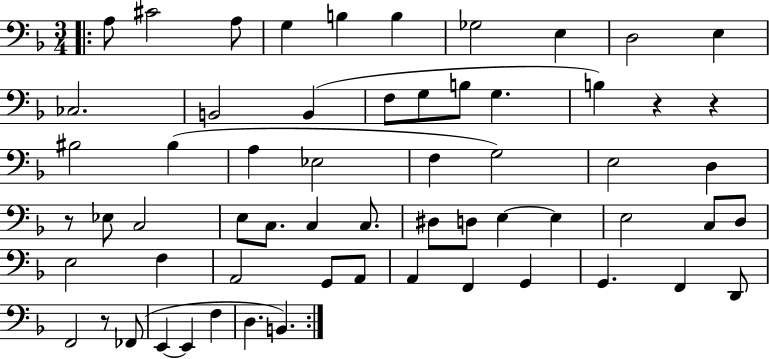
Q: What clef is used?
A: bass